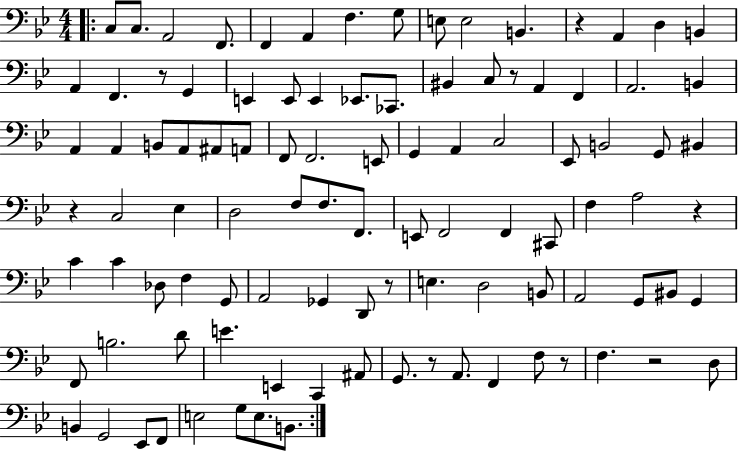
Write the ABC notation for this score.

X:1
T:
M:4/4
L:1/8
K:Bb clef=bass
|: C, C,3/2 A,,4 F,,3/2 | F,,2 A,,2 F,3 G, | =E, =E,4 =B,,3 | z2 A,,2 D,2 =B,,2 |
A,,2 F,,3 z G,,2 | =E,,2 =E,, =E,,2 _E,,3/2 _C,,3/2 | ^B,,2 C, z A,,2 F,,2 | A,,6 =B,,2 |
A,,2 A,,2 =B,, A,, ^A,, =A,, | F,, F,,6 =E,, | G,,2 A,,2 C,4 | E,, =B,,4 G,, ^B,,2 |
z2 C,4 E,2 | D,4 F, F,3/2 F,,3/2 | =E,, F,,4 F,,2 ^C,, | F,2 A,4 z2 |
C2 C2 _D, F,2 G,, | A,,4 _G,,2 D,, z | =E,3 D,4 =B,, | A,,4 G,, ^B,, G,,2 |
F,, =B,6 D | =E3 =E,,2 C,,2 ^A,, | G,,3/2 z A,,3/2 F,,2 F, z | F,3 z4 D, |
=B,,2 G,,4 E,, F,, | =E,4 G, =E,3/2 =B,,3/2 :|